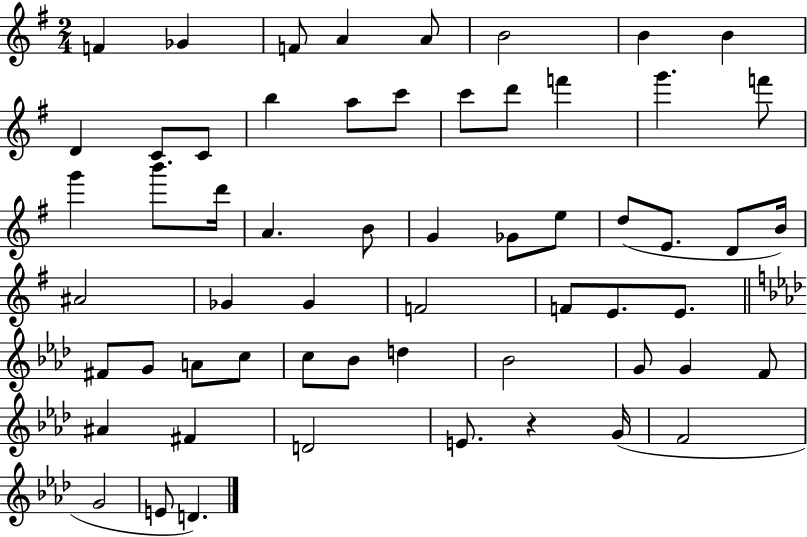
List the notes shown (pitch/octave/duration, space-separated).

F4/q Gb4/q F4/e A4/q A4/e B4/h B4/q B4/q D4/q C4/e C4/e B5/q A5/e C6/e C6/e D6/e F6/q G6/q. F6/e G6/q B6/e. D6/s A4/q. B4/e G4/q Gb4/e E5/e D5/e E4/e. D4/e B4/s A#4/h Gb4/q Gb4/q F4/h F4/e E4/e. E4/e. F#4/e G4/e A4/e C5/e C5/e Bb4/e D5/q Bb4/h G4/e G4/q F4/e A#4/q F#4/q D4/h E4/e. R/q G4/s F4/h G4/h E4/e D4/q.